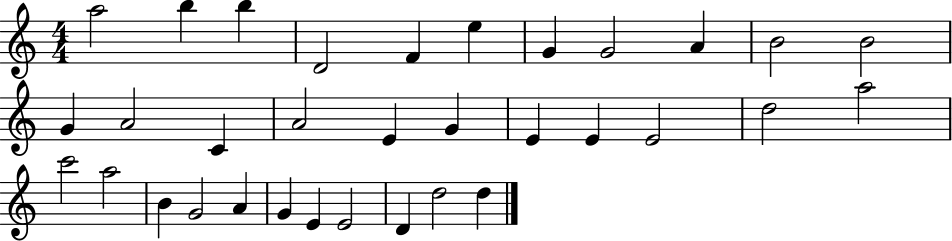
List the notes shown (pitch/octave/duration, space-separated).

A5/h B5/q B5/q D4/h F4/q E5/q G4/q G4/h A4/q B4/h B4/h G4/q A4/h C4/q A4/h E4/q G4/q E4/q E4/q E4/h D5/h A5/h C6/h A5/h B4/q G4/h A4/q G4/q E4/q E4/h D4/q D5/h D5/q